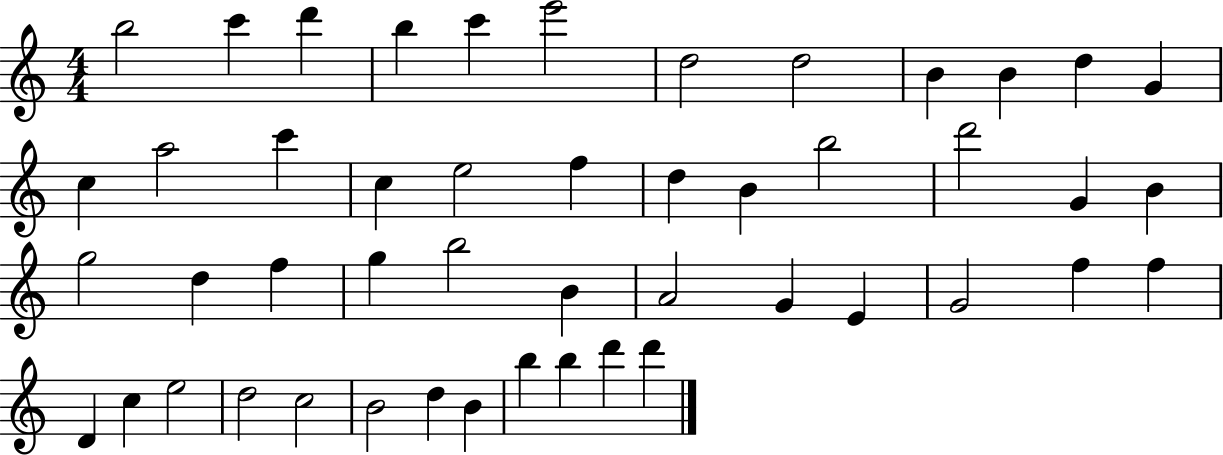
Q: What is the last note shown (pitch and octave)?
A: D6